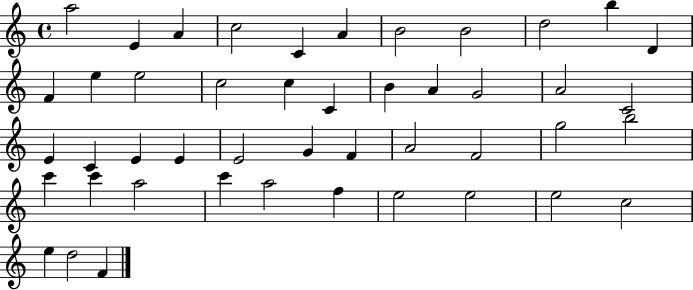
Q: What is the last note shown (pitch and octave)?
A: F4